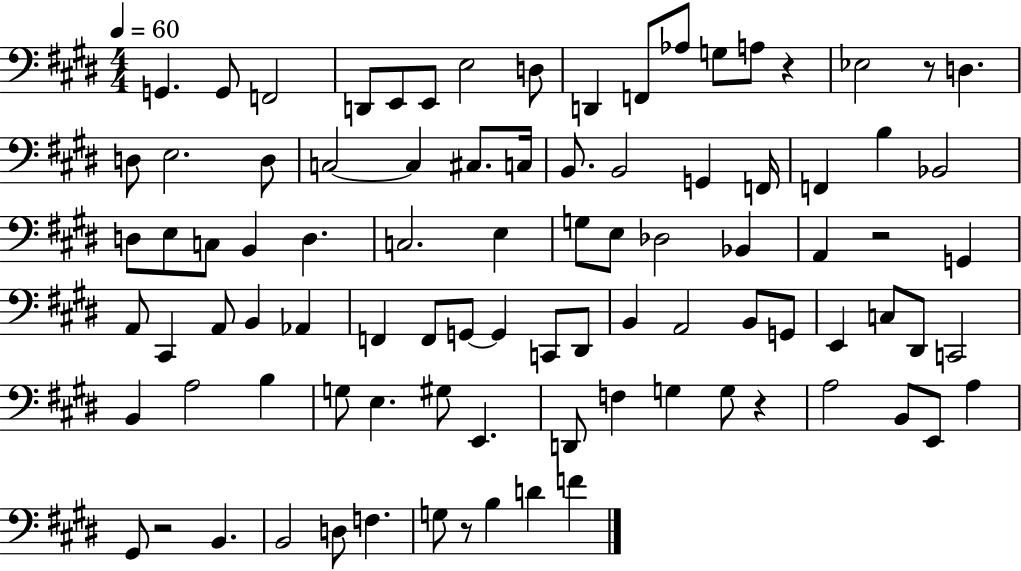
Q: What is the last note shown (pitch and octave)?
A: F4